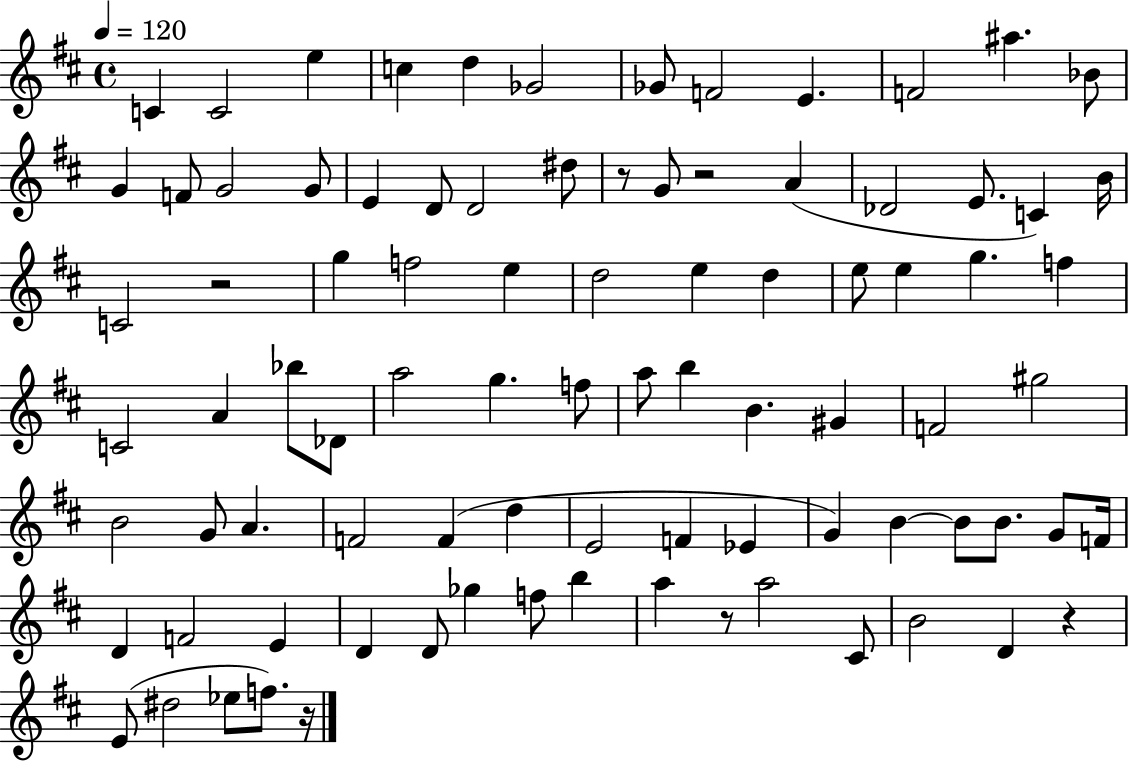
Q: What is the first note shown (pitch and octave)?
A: C4